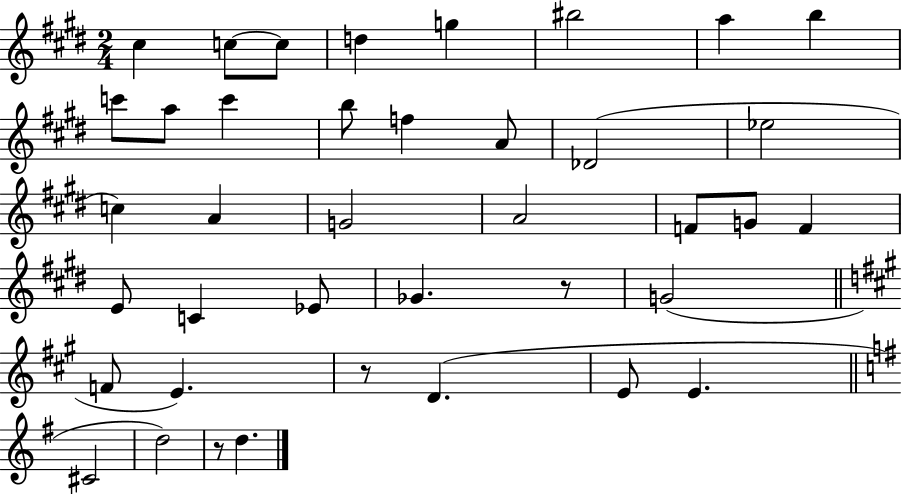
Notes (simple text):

C#5/q C5/e C5/e D5/q G5/q B#5/h A5/q B5/q C6/e A5/e C6/q B5/e F5/q A4/e Db4/h Eb5/h C5/q A4/q G4/h A4/h F4/e G4/e F4/q E4/e C4/q Eb4/e Gb4/q. R/e G4/h F4/e E4/q. R/e D4/q. E4/e E4/q. C#4/h D5/h R/e D5/q.